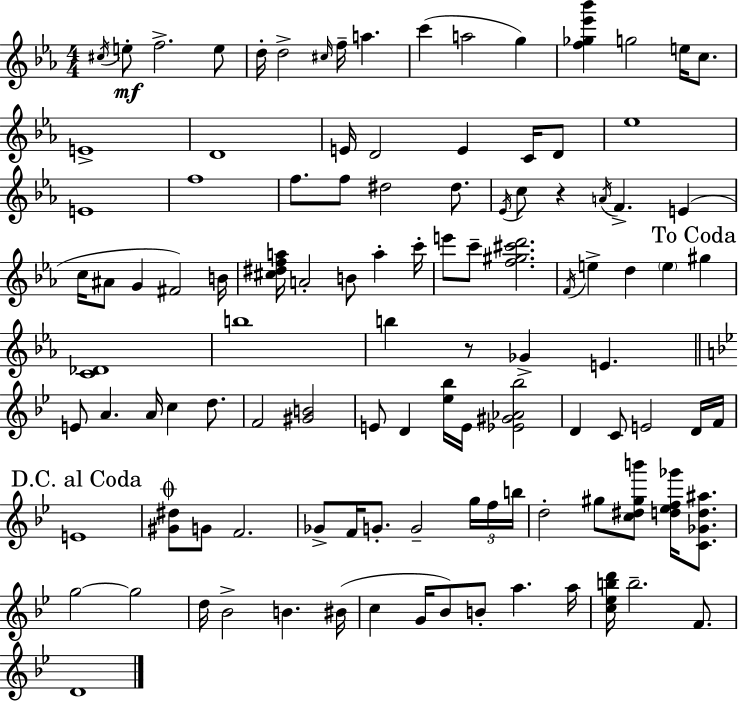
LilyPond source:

{
  \clef treble
  \numericTimeSignature
  \time 4/4
  \key c \minor
  \acciaccatura { cis''16 }\mf e''8-. f''2.-> e''8 | d''16-. d''2-> \grace { cis''16 } f''16-- a''4. | c'''4( a''2 g''4) | <f'' ges'' ees''' bes'''>4 g''2 e''16 c''8. | \break e'1-> | d'1 | e'16 d'2 e'4 c'16 d'8 | ees''1 | \break e'1 | f''1 | f''8. f''8 dis''2 dis''8. | \acciaccatura { ees'16 } c''8 r4 \acciaccatura { a'16 } f'4.-> e'4( | \break c''16 ais'8 g'4 fis'2) b'16 | <cis'' dis'' f'' a''>16 a'2-. b'8 a''4-. c'''16-. | e'''8 c'''8-- <f'' gis'' cis''' d'''>2. | \acciaccatura { f'16 } e''4-> d''4 \parenthesize e''4 gis''4 | \break \once \override Score.RehearsalMark.break-visibility = #begin-of-line-invisible \once \override Score.RehearsalMark.self-alignment-X = #RIGHT \mark "To Coda" <c' des'>1 | b''1 | b''4 r8 ges'4-> e'4. | \bar "||" \break \key bes \major e'8 a'4. a'16 c''4 d''8. | f'2 <gis' b'>2 | e'8 d'4 <ees'' bes''>16 e'16 <ees' gis' aes' bes''>2 | d'4 c'8 e'2 d'16 f'16 | \break e'1 | \once \override Score.RehearsalMark.break-visibility = #begin-of-line-invisible \once \override Score.RehearsalMark.self-alignment-X = #RIGHT \mark "D.C. al Coda" <>^\markup { \musicglyph "scripts.coda" } <gis' dis''>8 g'8 f'2. | ges'8-> f'16 g'8.-. g'2-- \tuplet 3/2 { g''16 f''16 b''16 } | d''2-. gis''8 <c'' dis'' gis'' b'''>8 <d'' ees'' f'' ges'''>16 <c' ges' d'' ais''>8. | \break g''2~ g''2 | d''16 bes'2-> b'4. bis'16( | c''4 g'16 bes'8) b'8-. a''4. a''16 | <c'' ees'' b'' d'''>16 b''2.-- f'8. | \break d'1 | \bar "|."
}